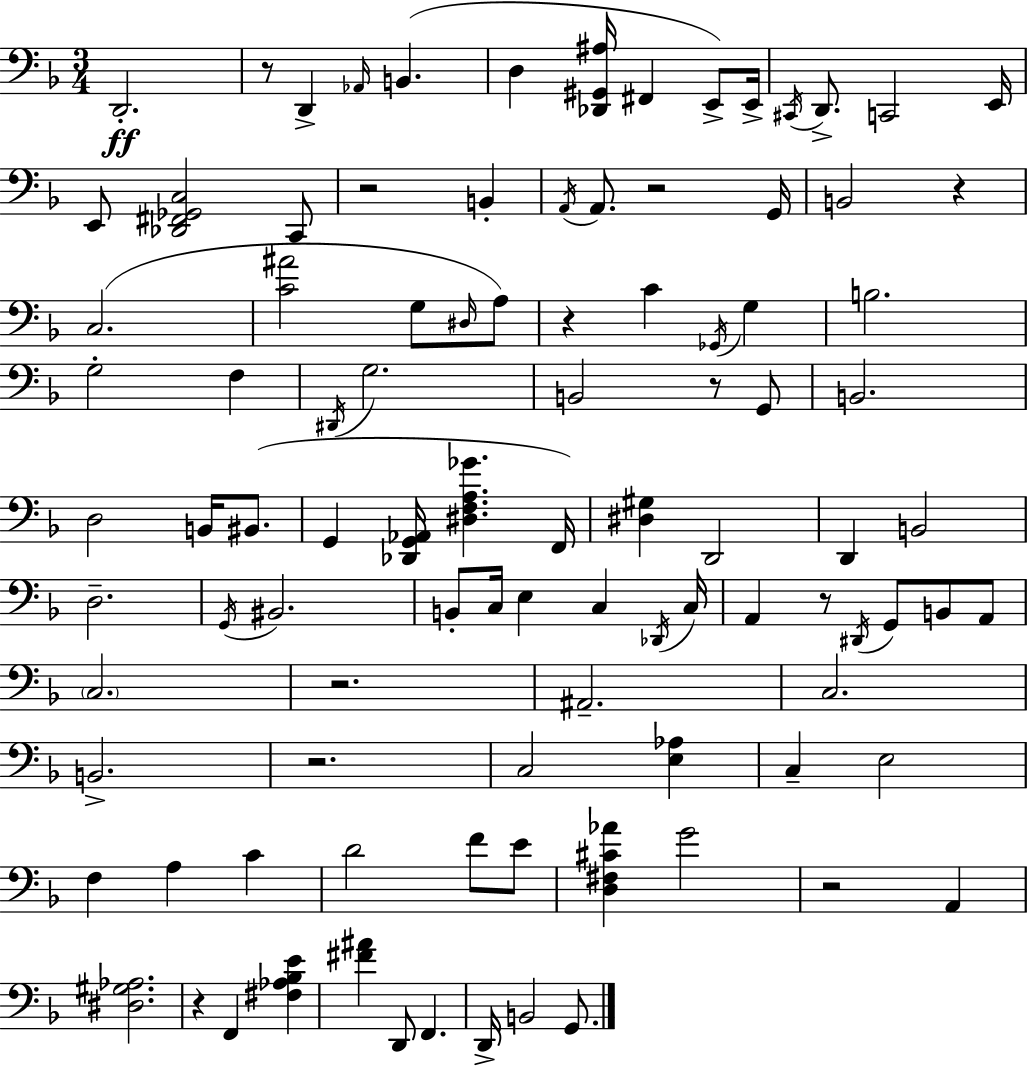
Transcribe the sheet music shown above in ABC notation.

X:1
T:
M:3/4
L:1/8
K:Dm clef=bass
!ff!.D,,6 | z !accent!D,,2 {_A,,/2} (=B,,3 | D,2 [_D,,^G,,^A,]/2 ^F,,2 !accent!E,,) !accent!E,,/2 | {/^C,,/2} !accent!D,,3/2 =C,,4 E,,/2 |
E,, [_D,,^F,,_G,,C,]4 C,, | z4 .=B,,2 | {/A,,/2} A,,3/2 z4 G,,/2 | =B,,4 z2 |
(C,6 | [C^A]4 G, {^D,/2} =A,) | z2 C2 {/_G,,/2} =G,2 | =B,6 |
.G,4 F,2 | {/^D,,/2} G,6 | =B,,4 z G,, | =B,,6 |
D,4 =B,,/2 (^B,,3/2 | G,,2 [_D,,G,,_A,,]/2 [^D,F,=A,_G]3 F,,/2) | [^D,^G,]2 =D,,4 | D,,2 =B,,4 |
!tenuto!D,6 | {/G,,/2} ^B,,6 | .=B,, C,/2 E,2 C,2 {/_D,,/2} C,/2 | A,,2 z {/^D,,/2} G,, =B,, A,, |
C,6 | z6 | !tenuto!^A,,6 | C,6 |
!accent!=B,,6 | z6 | C,4 [E,_A,]2 | !tenuto!C,2 E,4 |
F,2 A,2 C2 | D4 F E | [D,^F,^C_A]2 G4 | z4 A,,2 |
[^D,^G,_A,]6 | z2 F,,2 [^F,_A,B,E]2 | [^F^A]2 D,, =F,,3 | !accent!D,,/2 =B,,4 G,,3/2 |]